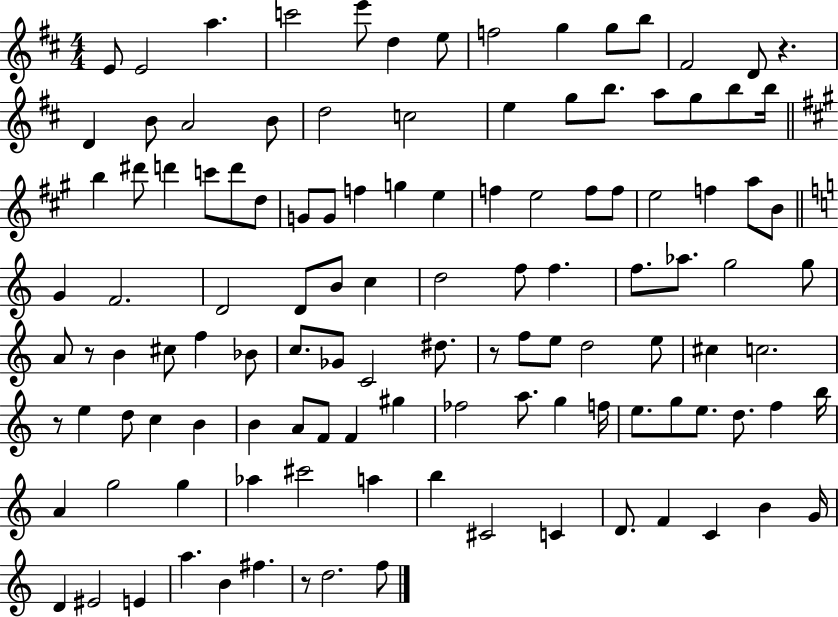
{
  \clef treble
  \numericTimeSignature
  \time 4/4
  \key d \major
  e'8 e'2 a''4. | c'''2 e'''8 d''4 e''8 | f''2 g''4 g''8 b''8 | fis'2 d'8 r4. | \break d'4 b'8 a'2 b'8 | d''2 c''2 | e''4 g''8 b''8. a''8 g''8 b''8 b''16 | \bar "||" \break \key a \major b''4 dis'''8 d'''4 c'''8 d'''8 d''8 | g'8 g'8 f''4 g''4 e''4 | f''4 e''2 f''8 f''8 | e''2 f''4 a''8 b'8 | \break \bar "||" \break \key c \major g'4 f'2. | d'2 d'8 b'8 c''4 | d''2 f''8 f''4. | f''8. aes''8. g''2 g''8 | \break a'8 r8 b'4 cis''8 f''4 bes'8 | c''8. ges'8 c'2 dis''8. | r8 f''8 e''8 d''2 e''8 | cis''4 c''2. | \break r8 e''4 d''8 c''4 b'4 | b'4 a'8 f'8 f'4 gis''4 | fes''2 a''8. g''4 f''16 | e''8. g''8 e''8. d''8. f''4 b''16 | \break a'4 g''2 g''4 | aes''4 cis'''2 a''4 | b''4 cis'2 c'4 | d'8. f'4 c'4 b'4 g'16 | \break d'4 eis'2 e'4 | a''4. b'4 fis''4. | r8 d''2. f''8 | \bar "|."
}